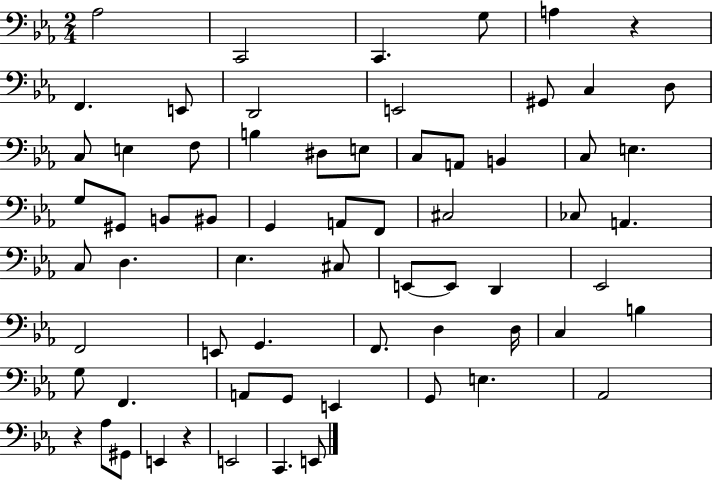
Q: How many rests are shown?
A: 3